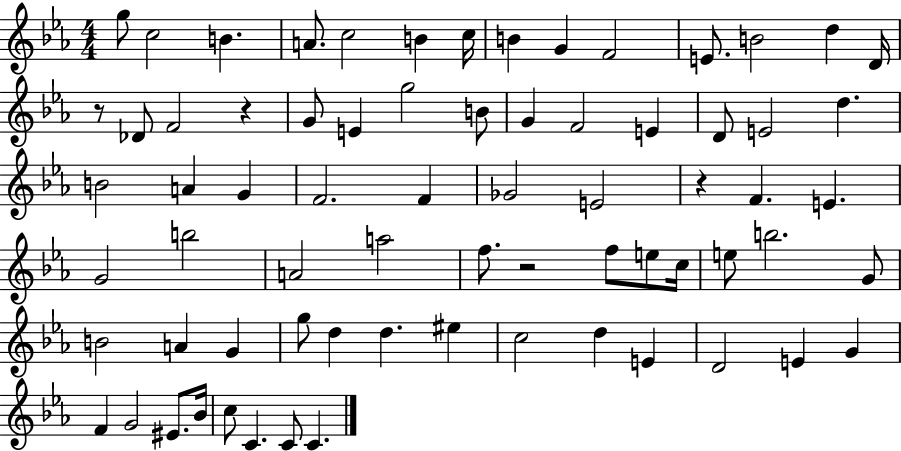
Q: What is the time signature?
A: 4/4